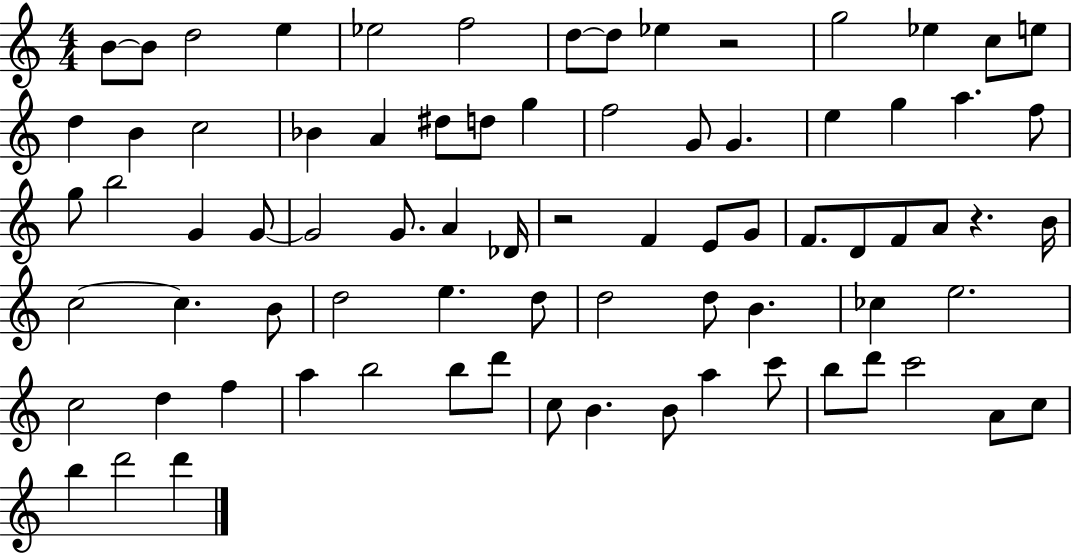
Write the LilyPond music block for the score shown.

{
  \clef treble
  \numericTimeSignature
  \time 4/4
  \key c \major
  b'8~ b'8 d''2 e''4 | ees''2 f''2 | d''8~ d''8 ees''4 r2 | g''2 ees''4 c''8 e''8 | \break d''4 b'4 c''2 | bes'4 a'4 dis''8 d''8 g''4 | f''2 g'8 g'4. | e''4 g''4 a''4. f''8 | \break g''8 b''2 g'4 g'8~ | g'2 g'8. a'4 des'16 | r2 f'4 e'8 g'8 | f'8. d'8 f'8 a'8 r4. b'16 | \break c''2~ c''4. b'8 | d''2 e''4. d''8 | d''2 d''8 b'4. | ces''4 e''2. | \break c''2 d''4 f''4 | a''4 b''2 b''8 d'''8 | c''8 b'4. b'8 a''4 c'''8 | b''8 d'''8 c'''2 a'8 c''8 | \break b''4 d'''2 d'''4 | \bar "|."
}